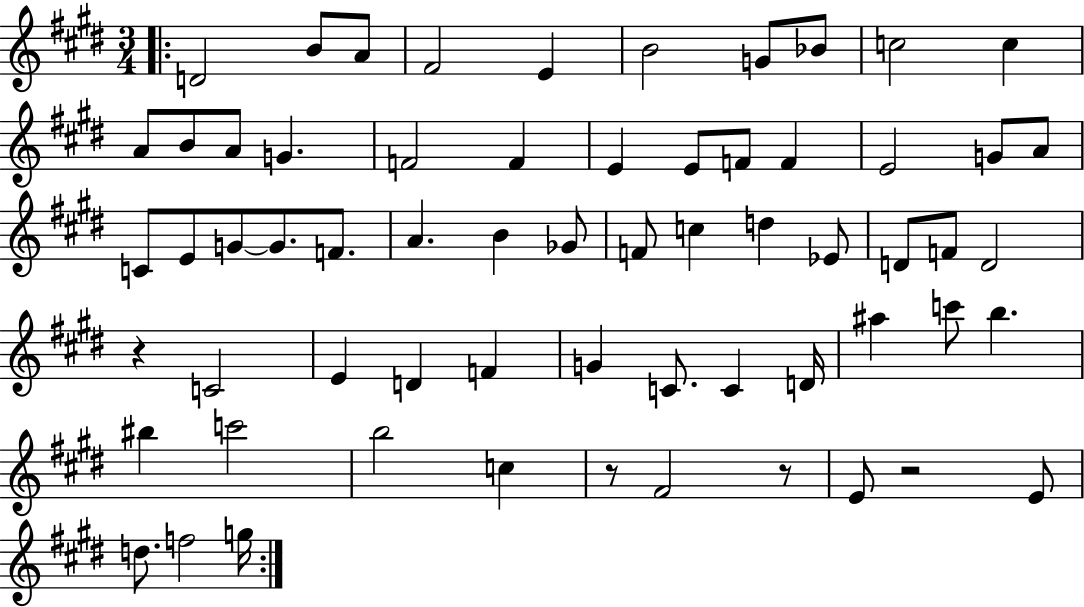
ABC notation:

X:1
T:
M:3/4
L:1/8
K:E
|: =D4 B A | F4 E2 | B4 =G _B | =c4 =c2 |
A B A =G3 | =F4 =F2 | E2 E =F =F2 | E4 =G A |
=C E =G- =G3/2 =F3/2 | A3 B2 _G | =F =c2 =d2 _E | =D =F =D4 |
z2 =C4 | E2 =D2 =F2 | =G2 =C3/2 =C2 =D/2 | ^a2 =c' b3 |
^b2 =c'4 | b4 =c2 | z F4 z | E z4 E |
=d3/2 =f4 =g/2 :|